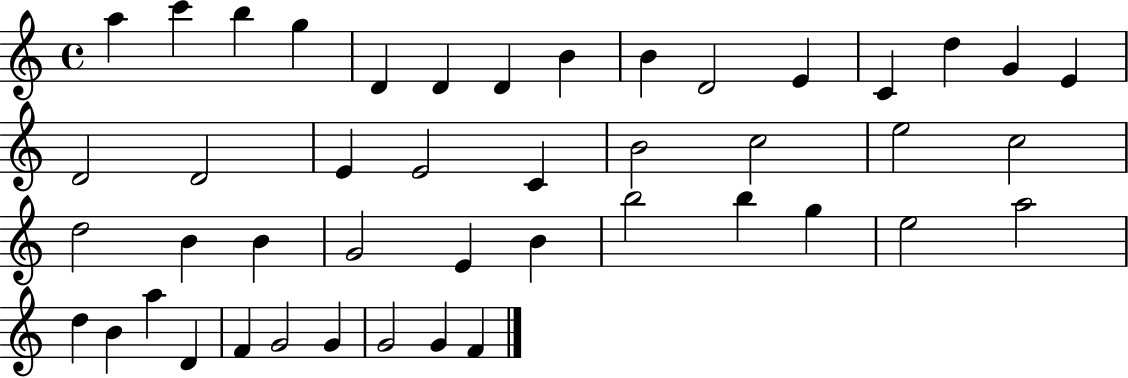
X:1
T:
M:C
L:1/8
K:C
a2 c'2 b2 g2 | D2 D2 D2 B2 | B2 D4 E2 | C2 d2 G2 E2 |
D4 D4 | E2 E4 C2 | B4 c4 | e4 c4 |
d4 B2 B2 | G4 E2 B2 | b4 b2 g2 | e4 a4 |
d2 B2 a2 D2 | F2 G4 G2 | G4 G2 F2 |]